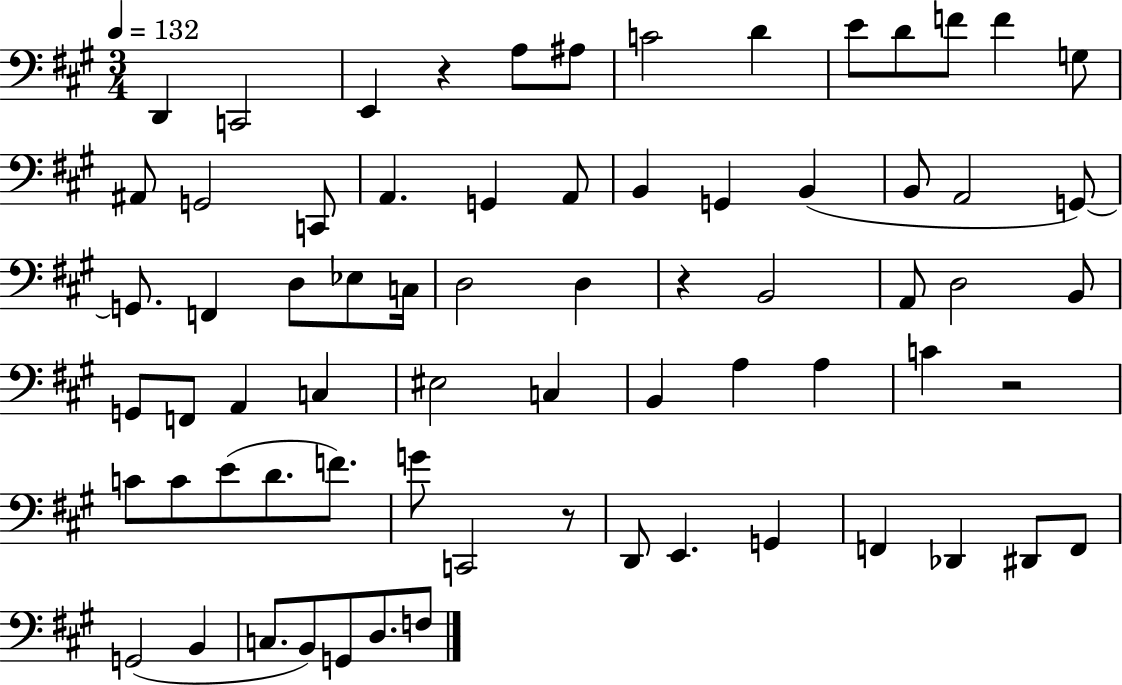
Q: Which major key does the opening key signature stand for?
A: A major